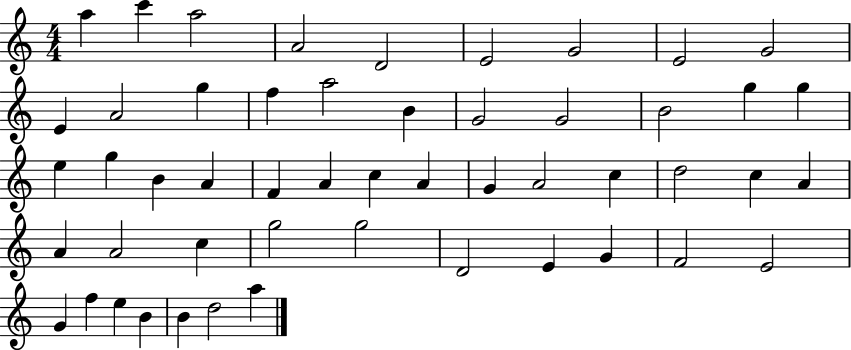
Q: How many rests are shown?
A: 0